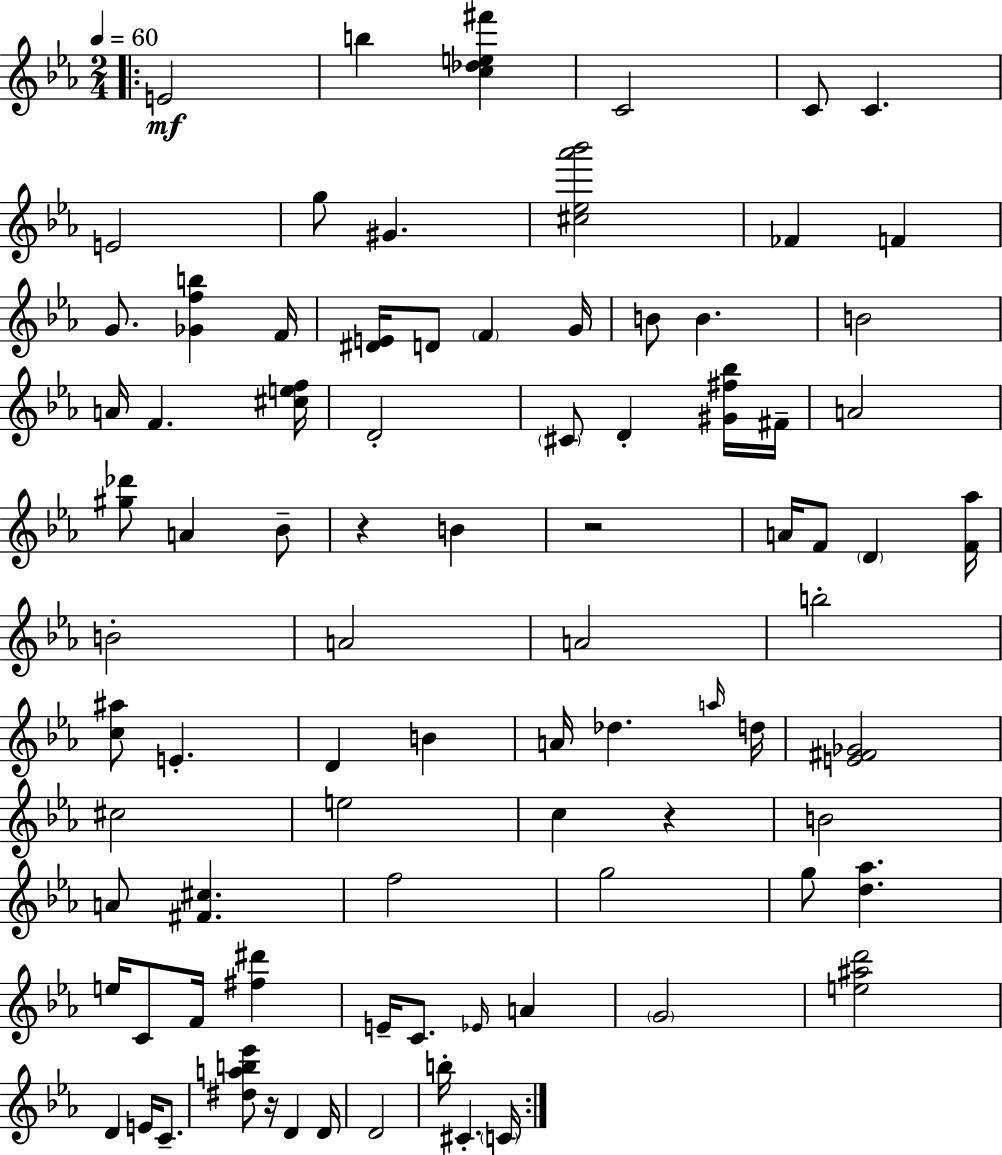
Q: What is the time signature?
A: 2/4